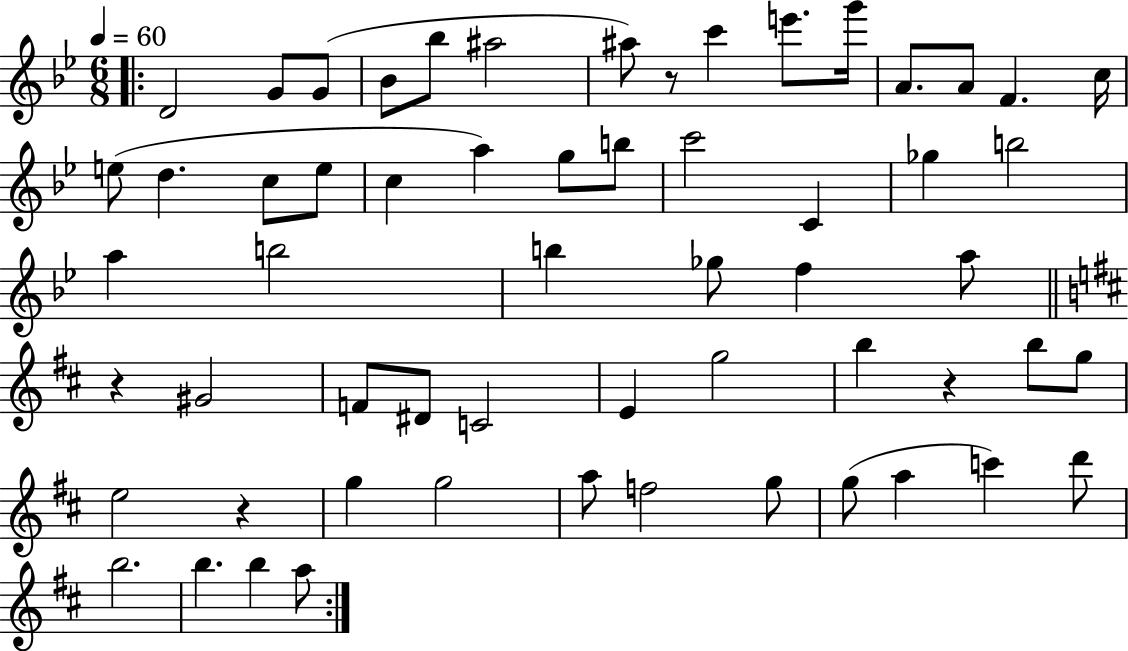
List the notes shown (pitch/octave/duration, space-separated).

D4/h G4/e G4/e Bb4/e Bb5/e A#5/h A#5/e R/e C6/q E6/e. G6/s A4/e. A4/e F4/q. C5/s E5/e D5/q. C5/e E5/e C5/q A5/q G5/e B5/e C6/h C4/q Gb5/q B5/h A5/q B5/h B5/q Gb5/e F5/q A5/e R/q G#4/h F4/e D#4/e C4/h E4/q G5/h B5/q R/q B5/e G5/e E5/h R/q G5/q G5/h A5/e F5/h G5/e G5/e A5/q C6/q D6/e B5/h. B5/q. B5/q A5/e